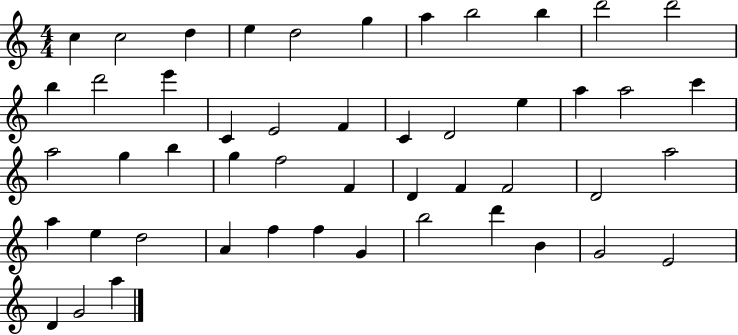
C5/q C5/h D5/q E5/q D5/h G5/q A5/q B5/h B5/q D6/h D6/h B5/q D6/h E6/q C4/q E4/h F4/q C4/q D4/h E5/q A5/q A5/h C6/q A5/h G5/q B5/q G5/q F5/h F4/q D4/q F4/q F4/h D4/h A5/h A5/q E5/q D5/h A4/q F5/q F5/q G4/q B5/h D6/q B4/q G4/h E4/h D4/q G4/h A5/q